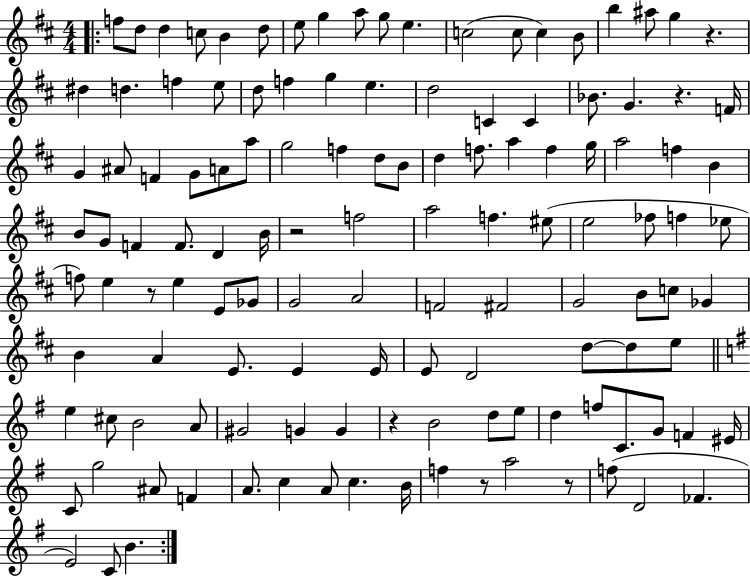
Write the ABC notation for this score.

X:1
T:
M:4/4
L:1/8
K:D
|: =f d d2 =c B2 d | e g2 a g e3 | (=c4 =c =c2) B | b2 ^a g2 z3 |
^d2 =d3 =f2 e | d =f2 g2 e3 | d4 =C2 =C2 | _B3/2 G3 z3 =F/2 |
G2 ^A =F2 G =A =a | g4 =f2 d B | d2 =f3/2 a2 =f2 g/2 | a4 =f2 B2 |
B G =F2 =F3/2 D2 B/2 | z4 =f4 | a4 =f3 (^e | e4 _f =f2 _e |
=f) e2 z e2 E _G | G4 A4 | =F4 ^F4 | G4 B =c _G2 |
B2 A2 E3/2 E2 E/2 | E D4 d- d e ||
K:G
e2 ^c B4 A | ^G4 =G2 =G2 | z2 B4 d e | d2 =f C3/2 G =F2 ^E/2 |
C g4 ^A =F2 | A3/2 c2 A c3 B/2 | =f2 z a4 z | (=f D4 _F3 |
E4) C B3 :|